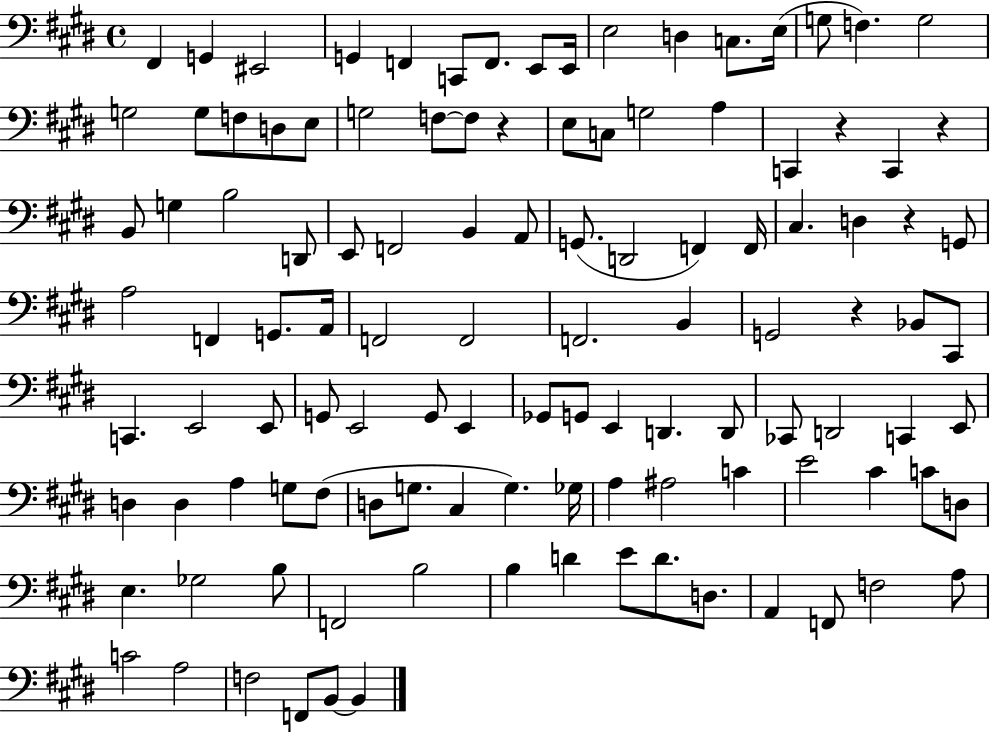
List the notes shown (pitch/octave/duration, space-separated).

F#2/q G2/q E#2/h G2/q F2/q C2/e F2/e. E2/e E2/s E3/h D3/q C3/e. E3/s G3/e F3/q. G3/h G3/h G3/e F3/e D3/e E3/e G3/h F3/e F3/e R/q E3/e C3/e G3/h A3/q C2/q R/q C2/q R/q B2/e G3/q B3/h D2/e E2/e F2/h B2/q A2/e G2/e. D2/h F2/q F2/s C#3/q. D3/q R/q G2/e A3/h F2/q G2/e. A2/s F2/h F2/h F2/h. B2/q G2/h R/q Bb2/e C#2/e C2/q. E2/h E2/e G2/e E2/h G2/e E2/q Gb2/e G2/e E2/q D2/q. D2/e Cb2/e D2/h C2/q E2/e D3/q D3/q A3/q G3/e F#3/e D3/e G3/e. C#3/q G3/q. Gb3/s A3/q A#3/h C4/q E4/h C#4/q C4/e D3/e E3/q. Gb3/h B3/e F2/h B3/h B3/q D4/q E4/e D4/e. D3/e. A2/q F2/e F3/h A3/e C4/h A3/h F3/h F2/e B2/e B2/q